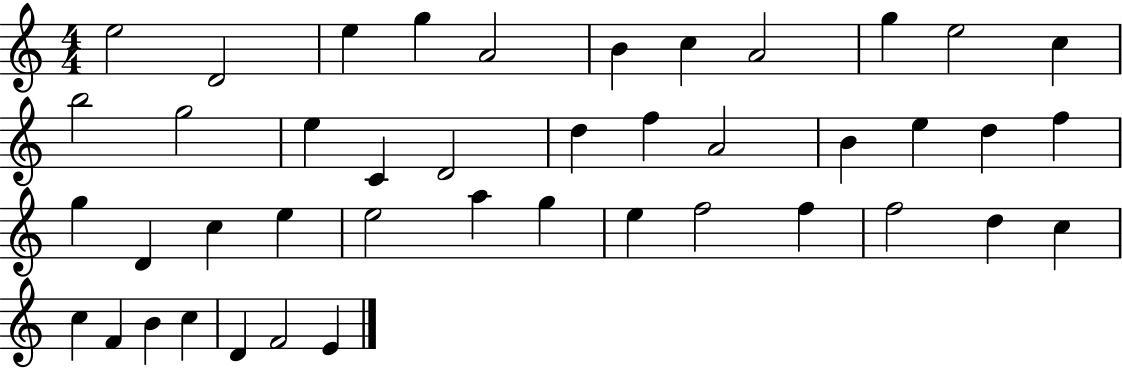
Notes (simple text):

E5/h D4/h E5/q G5/q A4/h B4/q C5/q A4/h G5/q E5/h C5/q B5/h G5/h E5/q C4/q D4/h D5/q F5/q A4/h B4/q E5/q D5/q F5/q G5/q D4/q C5/q E5/q E5/h A5/q G5/q E5/q F5/h F5/q F5/h D5/q C5/q C5/q F4/q B4/q C5/q D4/q F4/h E4/q